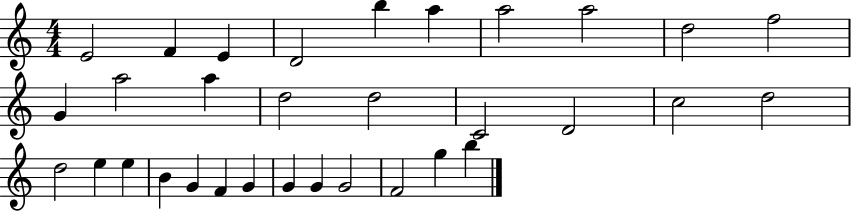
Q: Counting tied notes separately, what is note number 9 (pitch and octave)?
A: D5